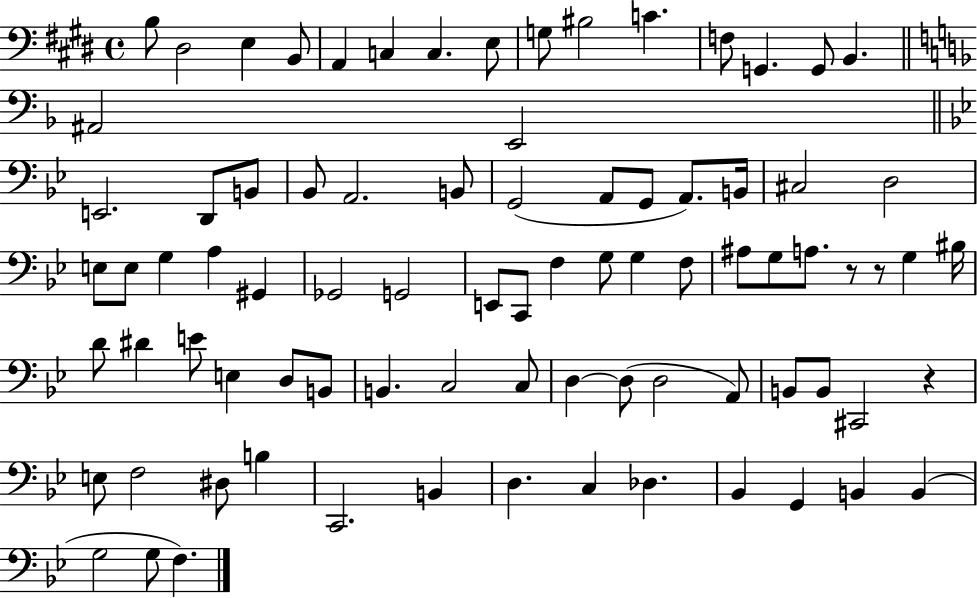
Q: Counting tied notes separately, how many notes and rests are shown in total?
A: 83